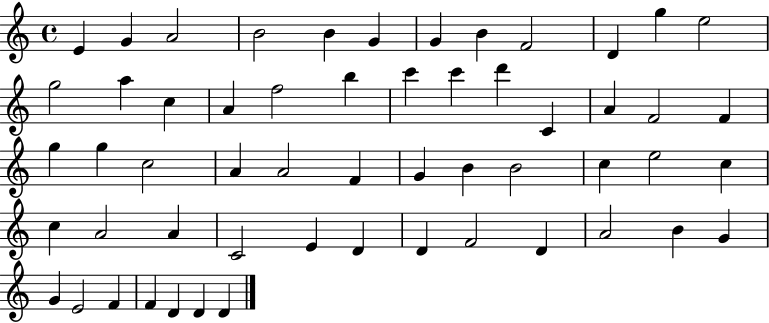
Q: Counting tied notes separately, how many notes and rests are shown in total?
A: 56